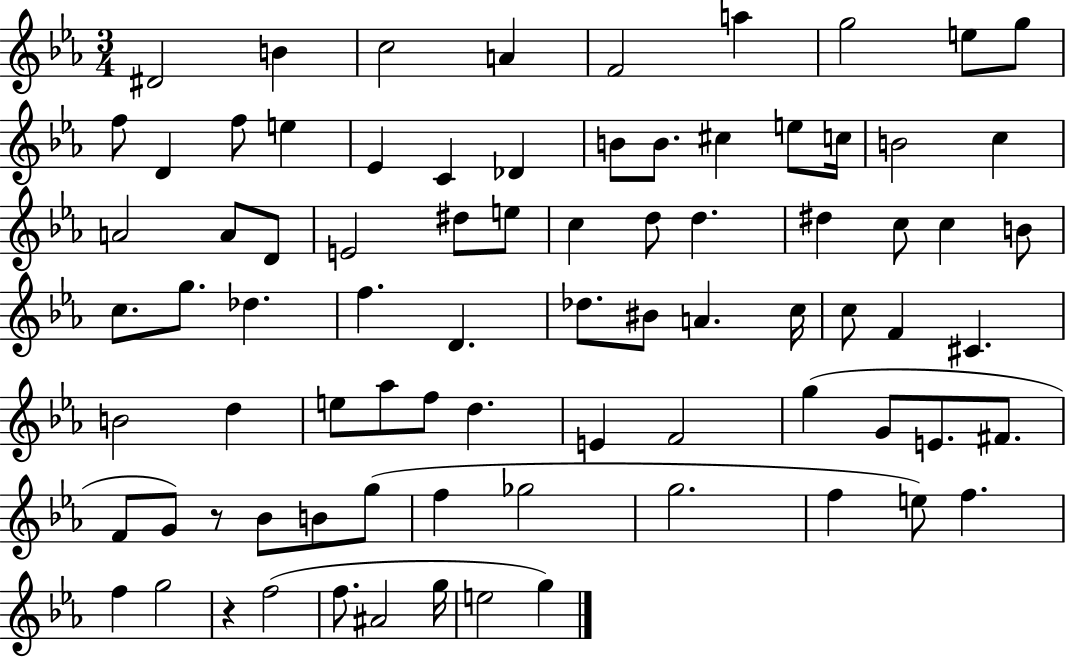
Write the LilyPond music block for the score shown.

{
  \clef treble
  \numericTimeSignature
  \time 3/4
  \key ees \major
  dis'2 b'4 | c''2 a'4 | f'2 a''4 | g''2 e''8 g''8 | \break f''8 d'4 f''8 e''4 | ees'4 c'4 des'4 | b'8 b'8. cis''4 e''8 c''16 | b'2 c''4 | \break a'2 a'8 d'8 | e'2 dis''8 e''8 | c''4 d''8 d''4. | dis''4 c''8 c''4 b'8 | \break c''8. g''8. des''4. | f''4. d'4. | des''8. bis'8 a'4. c''16 | c''8 f'4 cis'4. | \break b'2 d''4 | e''8 aes''8 f''8 d''4. | e'4 f'2 | g''4( g'8 e'8. fis'8. | \break f'8 g'8) r8 bes'8 b'8 g''8( | f''4 ges''2 | g''2. | f''4 e''8) f''4. | \break f''4 g''2 | r4 f''2( | f''8. ais'2 g''16 | e''2 g''4) | \break \bar "|."
}